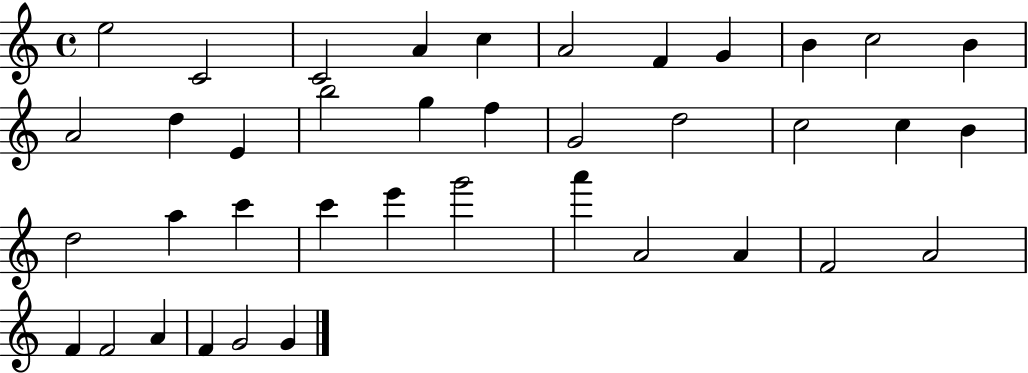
E5/h C4/h C4/h A4/q C5/q A4/h F4/q G4/q B4/q C5/h B4/q A4/h D5/q E4/q B5/h G5/q F5/q G4/h D5/h C5/h C5/q B4/q D5/h A5/q C6/q C6/q E6/q G6/h A6/q A4/h A4/q F4/h A4/h F4/q F4/h A4/q F4/q G4/h G4/q